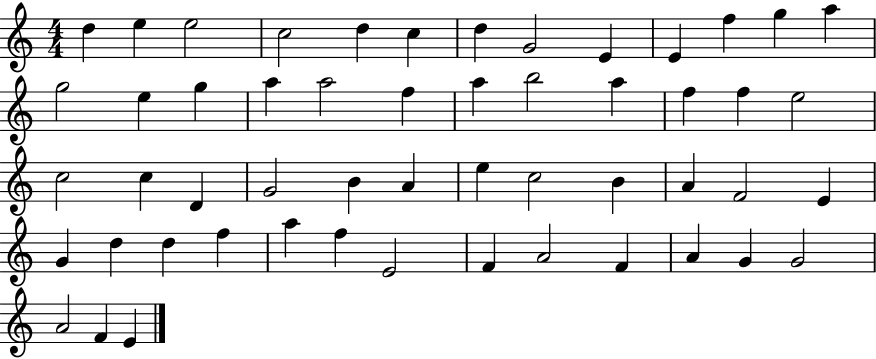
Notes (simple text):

D5/q E5/q E5/h C5/h D5/q C5/q D5/q G4/h E4/q E4/q F5/q G5/q A5/q G5/h E5/q G5/q A5/q A5/h F5/q A5/q B5/h A5/q F5/q F5/q E5/h C5/h C5/q D4/q G4/h B4/q A4/q E5/q C5/h B4/q A4/q F4/h E4/q G4/q D5/q D5/q F5/q A5/q F5/q E4/h F4/q A4/h F4/q A4/q G4/q G4/h A4/h F4/q E4/q